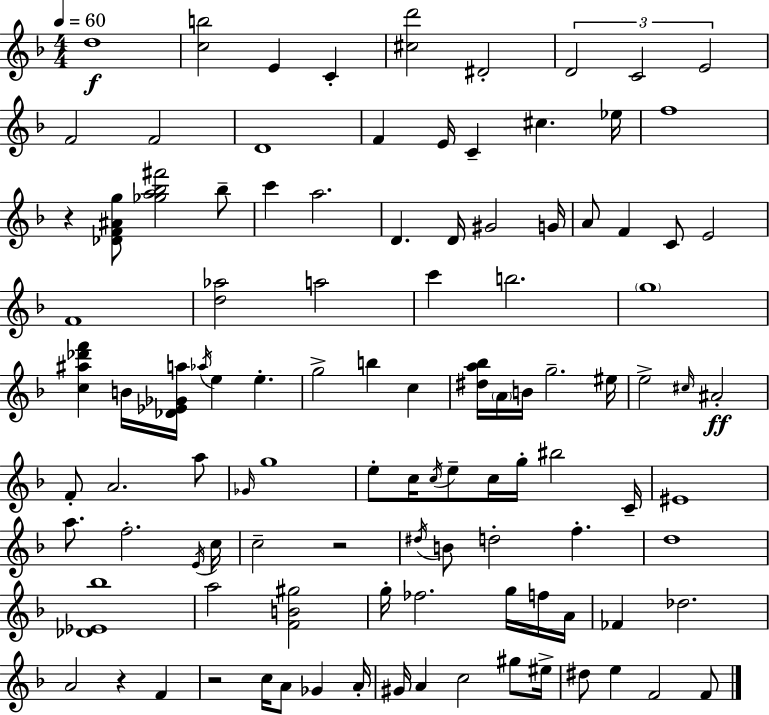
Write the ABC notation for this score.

X:1
T:
M:4/4
L:1/8
Q:1/4=60
K:Dm
!f!d8 | [c=b]4 E2 .C2 | [^cd']4 .^D4 | (3D4 C4 E4 |
F4 F4 | D8 | F2 E/2 !tenuto!C2 ^c3 _e/2 | f8 |
z2 [_DF^Ag] [_g=ab^f']4 !tenuto!b | c'2 a6 | D3 D/2 ^G4 =G/2 | A F2 C E4 |
F8 | [d_a]4 =a4 | c'2 =b6 | g8 |
[c^a_d'f']2 =B/2 [_D_E_G=a]/2 {/_a/2} =e2 .=e3 | !accent!g4 =b2 c2 | [^dab]/2 A/2 =B/2 !tenuto!g6 ^e/2 | !accent!e4 {^c/2} !ff!.^A4 |
.F A6 a | {_G/2} =g8 | .e c/2 {/c/2} !tenuto!e c/2 .g/2 ^b4 !tenuto!C/2 | ^E8 |
a3/2 .f6 {/E/2} c/2 | !tenuto!c4 z4 | {/^d/2} =B .=d4 .f3 | d8 |
[_D_Eb]8 | a4 [F=B^g]4 | .g/2 _f6 g/2 =f/2 A/2 | _F2 _d6 |
A4 z2 F2 | z4 c/2 A _G2 .A/2 | ^G/2 A2 c4 ^g !accent!^e/2 | ^d e2 F4 F |]